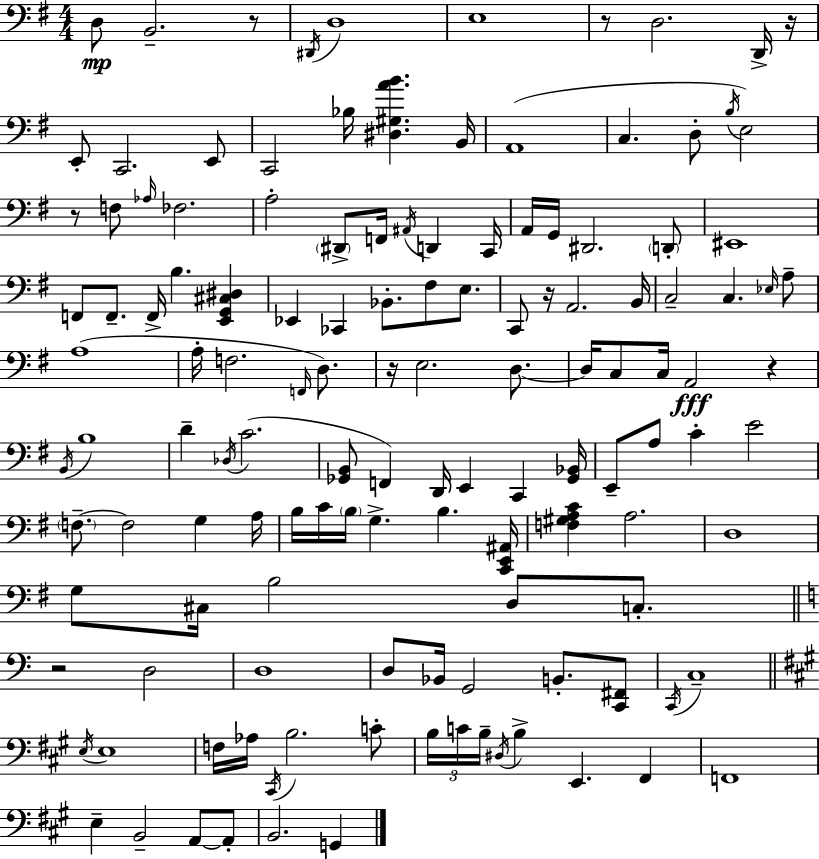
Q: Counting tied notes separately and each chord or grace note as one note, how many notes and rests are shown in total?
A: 132